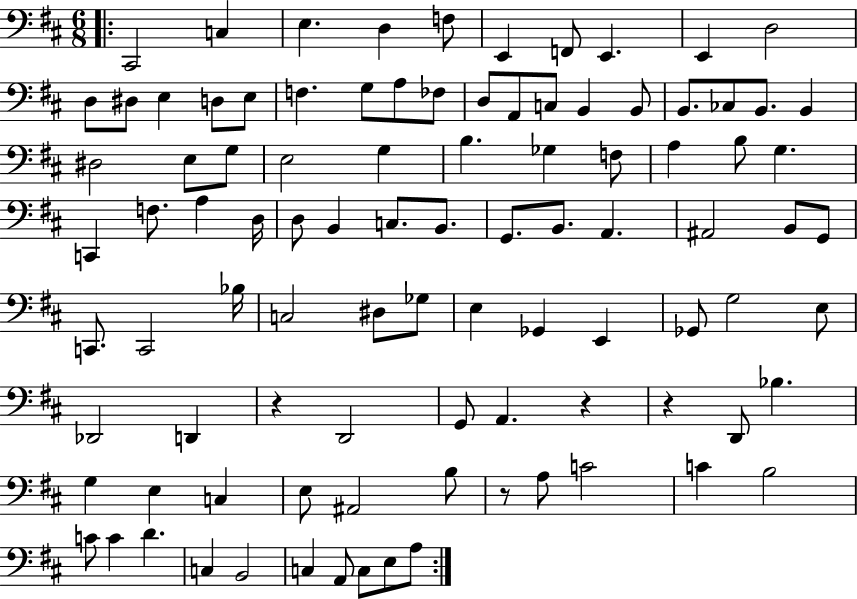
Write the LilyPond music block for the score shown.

{
  \clef bass
  \numericTimeSignature
  \time 6/8
  \key d \major
  \repeat volta 2 { \bar ".|:" cis,2 c4 | e4. d4 f8 | e,4 f,8 e,4. | e,4 d2 | \break d8 dis8 e4 d8 e8 | f4. g8 a8 fes8 | d8 a,8 c8 b,4 b,8 | b,8. ces8 b,8. b,4 | \break dis2 e8 g8 | e2 g4 | b4. ges4 f8 | a4 b8 g4. | \break c,4 f8. a4 d16 | d8 b,4 c8. b,8. | g,8. b,8. a,4. | ais,2 b,8 g,8 | \break c,8. c,2 bes16 | c2 dis8 ges8 | e4 ges,4 e,4 | ges,8 g2 e8 | \break des,2 d,4 | r4 d,2 | g,8 a,4. r4 | r4 d,8 bes4. | \break g4 e4 c4 | e8 ais,2 b8 | r8 a8 c'2 | c'4 b2 | \break c'8 c'4 d'4. | c4 b,2 | c4 a,8 c8 e8 a8 | }
}